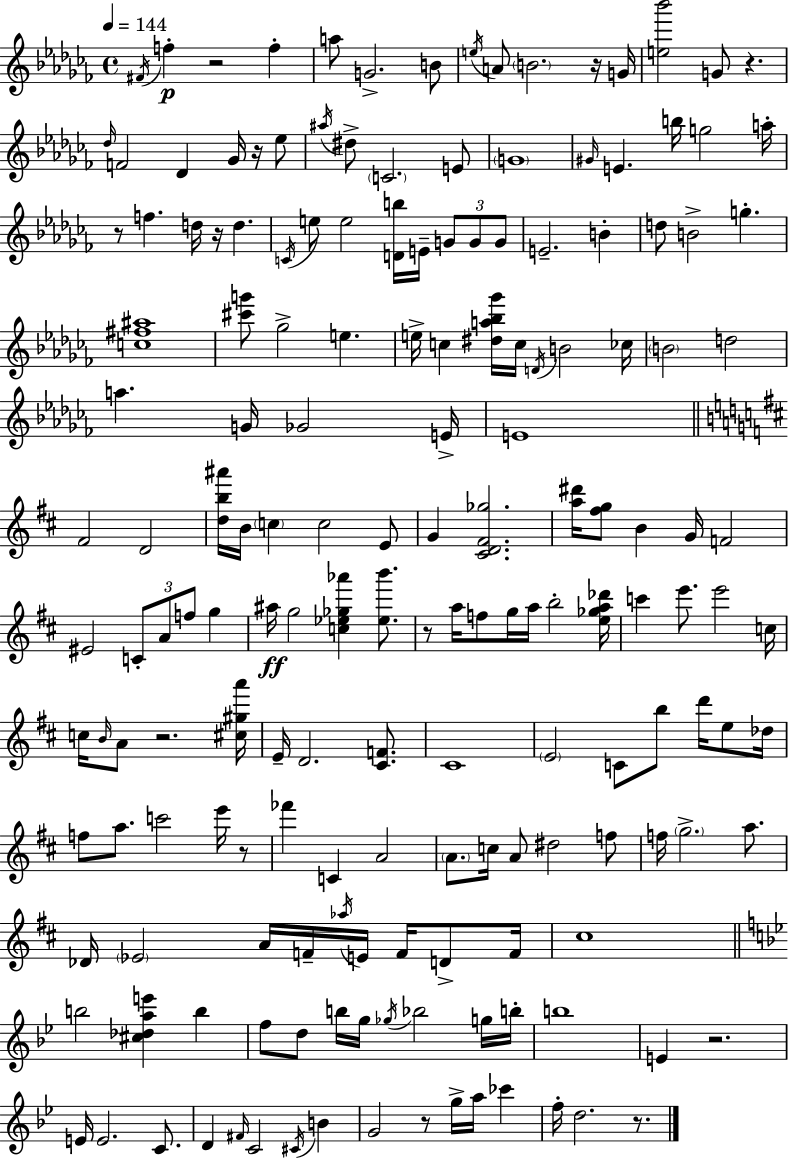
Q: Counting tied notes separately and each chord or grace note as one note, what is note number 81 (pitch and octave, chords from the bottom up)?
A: A#5